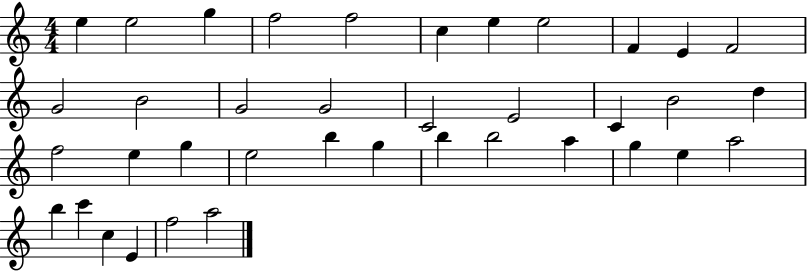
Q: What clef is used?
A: treble